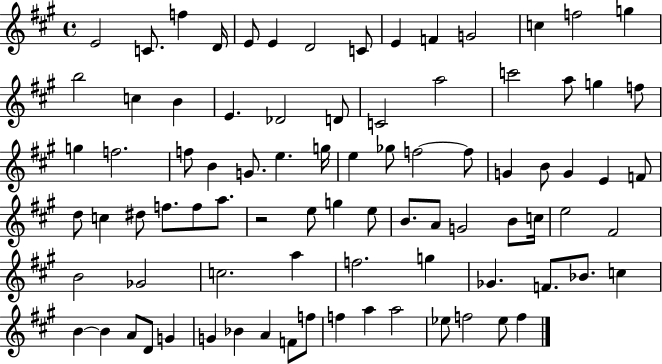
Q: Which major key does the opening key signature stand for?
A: A major